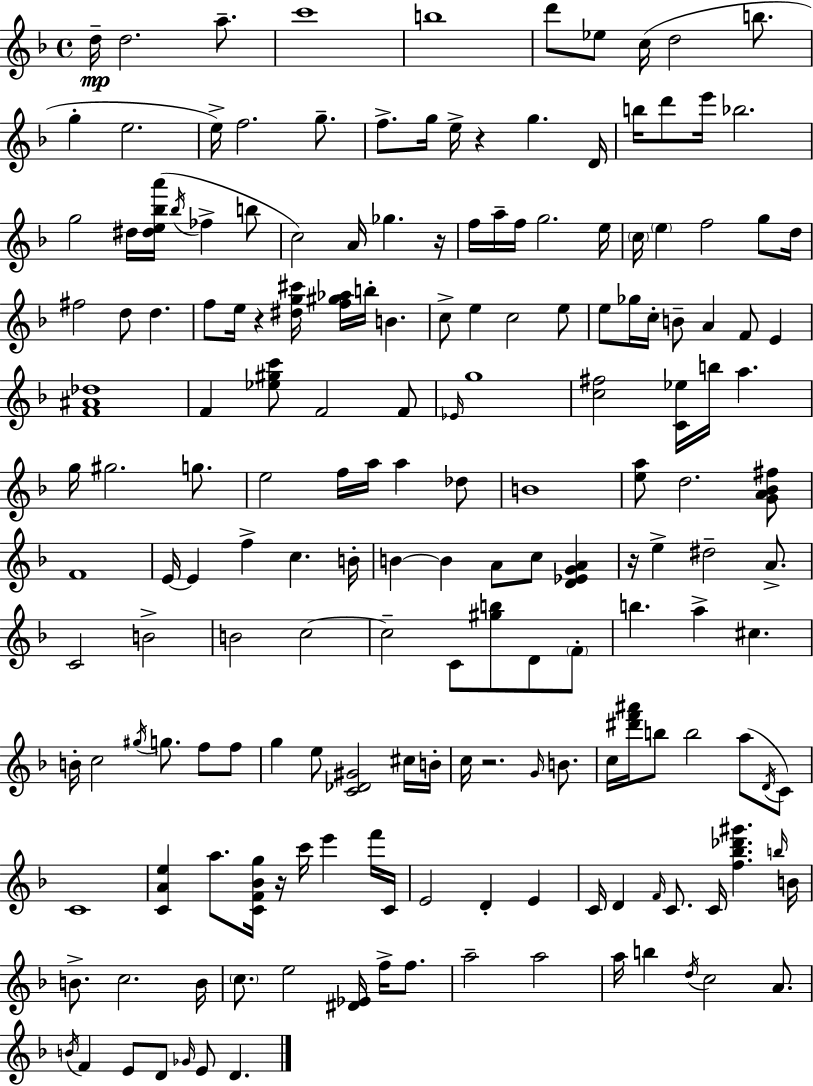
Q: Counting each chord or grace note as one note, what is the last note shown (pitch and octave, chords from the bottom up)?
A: D4